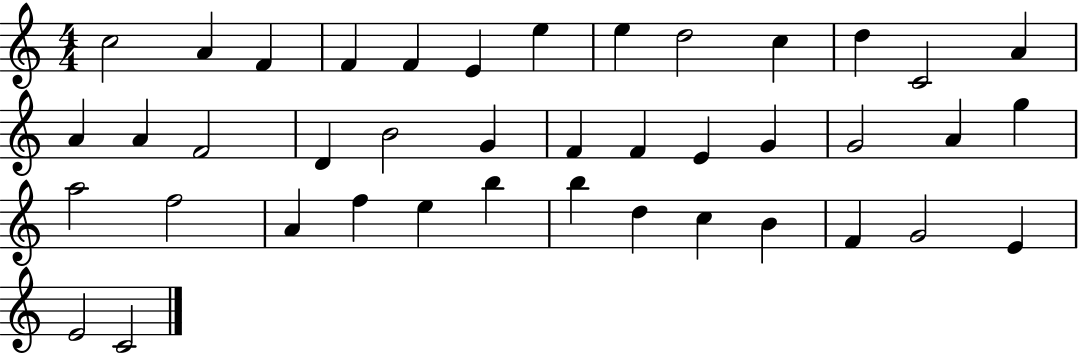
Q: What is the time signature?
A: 4/4